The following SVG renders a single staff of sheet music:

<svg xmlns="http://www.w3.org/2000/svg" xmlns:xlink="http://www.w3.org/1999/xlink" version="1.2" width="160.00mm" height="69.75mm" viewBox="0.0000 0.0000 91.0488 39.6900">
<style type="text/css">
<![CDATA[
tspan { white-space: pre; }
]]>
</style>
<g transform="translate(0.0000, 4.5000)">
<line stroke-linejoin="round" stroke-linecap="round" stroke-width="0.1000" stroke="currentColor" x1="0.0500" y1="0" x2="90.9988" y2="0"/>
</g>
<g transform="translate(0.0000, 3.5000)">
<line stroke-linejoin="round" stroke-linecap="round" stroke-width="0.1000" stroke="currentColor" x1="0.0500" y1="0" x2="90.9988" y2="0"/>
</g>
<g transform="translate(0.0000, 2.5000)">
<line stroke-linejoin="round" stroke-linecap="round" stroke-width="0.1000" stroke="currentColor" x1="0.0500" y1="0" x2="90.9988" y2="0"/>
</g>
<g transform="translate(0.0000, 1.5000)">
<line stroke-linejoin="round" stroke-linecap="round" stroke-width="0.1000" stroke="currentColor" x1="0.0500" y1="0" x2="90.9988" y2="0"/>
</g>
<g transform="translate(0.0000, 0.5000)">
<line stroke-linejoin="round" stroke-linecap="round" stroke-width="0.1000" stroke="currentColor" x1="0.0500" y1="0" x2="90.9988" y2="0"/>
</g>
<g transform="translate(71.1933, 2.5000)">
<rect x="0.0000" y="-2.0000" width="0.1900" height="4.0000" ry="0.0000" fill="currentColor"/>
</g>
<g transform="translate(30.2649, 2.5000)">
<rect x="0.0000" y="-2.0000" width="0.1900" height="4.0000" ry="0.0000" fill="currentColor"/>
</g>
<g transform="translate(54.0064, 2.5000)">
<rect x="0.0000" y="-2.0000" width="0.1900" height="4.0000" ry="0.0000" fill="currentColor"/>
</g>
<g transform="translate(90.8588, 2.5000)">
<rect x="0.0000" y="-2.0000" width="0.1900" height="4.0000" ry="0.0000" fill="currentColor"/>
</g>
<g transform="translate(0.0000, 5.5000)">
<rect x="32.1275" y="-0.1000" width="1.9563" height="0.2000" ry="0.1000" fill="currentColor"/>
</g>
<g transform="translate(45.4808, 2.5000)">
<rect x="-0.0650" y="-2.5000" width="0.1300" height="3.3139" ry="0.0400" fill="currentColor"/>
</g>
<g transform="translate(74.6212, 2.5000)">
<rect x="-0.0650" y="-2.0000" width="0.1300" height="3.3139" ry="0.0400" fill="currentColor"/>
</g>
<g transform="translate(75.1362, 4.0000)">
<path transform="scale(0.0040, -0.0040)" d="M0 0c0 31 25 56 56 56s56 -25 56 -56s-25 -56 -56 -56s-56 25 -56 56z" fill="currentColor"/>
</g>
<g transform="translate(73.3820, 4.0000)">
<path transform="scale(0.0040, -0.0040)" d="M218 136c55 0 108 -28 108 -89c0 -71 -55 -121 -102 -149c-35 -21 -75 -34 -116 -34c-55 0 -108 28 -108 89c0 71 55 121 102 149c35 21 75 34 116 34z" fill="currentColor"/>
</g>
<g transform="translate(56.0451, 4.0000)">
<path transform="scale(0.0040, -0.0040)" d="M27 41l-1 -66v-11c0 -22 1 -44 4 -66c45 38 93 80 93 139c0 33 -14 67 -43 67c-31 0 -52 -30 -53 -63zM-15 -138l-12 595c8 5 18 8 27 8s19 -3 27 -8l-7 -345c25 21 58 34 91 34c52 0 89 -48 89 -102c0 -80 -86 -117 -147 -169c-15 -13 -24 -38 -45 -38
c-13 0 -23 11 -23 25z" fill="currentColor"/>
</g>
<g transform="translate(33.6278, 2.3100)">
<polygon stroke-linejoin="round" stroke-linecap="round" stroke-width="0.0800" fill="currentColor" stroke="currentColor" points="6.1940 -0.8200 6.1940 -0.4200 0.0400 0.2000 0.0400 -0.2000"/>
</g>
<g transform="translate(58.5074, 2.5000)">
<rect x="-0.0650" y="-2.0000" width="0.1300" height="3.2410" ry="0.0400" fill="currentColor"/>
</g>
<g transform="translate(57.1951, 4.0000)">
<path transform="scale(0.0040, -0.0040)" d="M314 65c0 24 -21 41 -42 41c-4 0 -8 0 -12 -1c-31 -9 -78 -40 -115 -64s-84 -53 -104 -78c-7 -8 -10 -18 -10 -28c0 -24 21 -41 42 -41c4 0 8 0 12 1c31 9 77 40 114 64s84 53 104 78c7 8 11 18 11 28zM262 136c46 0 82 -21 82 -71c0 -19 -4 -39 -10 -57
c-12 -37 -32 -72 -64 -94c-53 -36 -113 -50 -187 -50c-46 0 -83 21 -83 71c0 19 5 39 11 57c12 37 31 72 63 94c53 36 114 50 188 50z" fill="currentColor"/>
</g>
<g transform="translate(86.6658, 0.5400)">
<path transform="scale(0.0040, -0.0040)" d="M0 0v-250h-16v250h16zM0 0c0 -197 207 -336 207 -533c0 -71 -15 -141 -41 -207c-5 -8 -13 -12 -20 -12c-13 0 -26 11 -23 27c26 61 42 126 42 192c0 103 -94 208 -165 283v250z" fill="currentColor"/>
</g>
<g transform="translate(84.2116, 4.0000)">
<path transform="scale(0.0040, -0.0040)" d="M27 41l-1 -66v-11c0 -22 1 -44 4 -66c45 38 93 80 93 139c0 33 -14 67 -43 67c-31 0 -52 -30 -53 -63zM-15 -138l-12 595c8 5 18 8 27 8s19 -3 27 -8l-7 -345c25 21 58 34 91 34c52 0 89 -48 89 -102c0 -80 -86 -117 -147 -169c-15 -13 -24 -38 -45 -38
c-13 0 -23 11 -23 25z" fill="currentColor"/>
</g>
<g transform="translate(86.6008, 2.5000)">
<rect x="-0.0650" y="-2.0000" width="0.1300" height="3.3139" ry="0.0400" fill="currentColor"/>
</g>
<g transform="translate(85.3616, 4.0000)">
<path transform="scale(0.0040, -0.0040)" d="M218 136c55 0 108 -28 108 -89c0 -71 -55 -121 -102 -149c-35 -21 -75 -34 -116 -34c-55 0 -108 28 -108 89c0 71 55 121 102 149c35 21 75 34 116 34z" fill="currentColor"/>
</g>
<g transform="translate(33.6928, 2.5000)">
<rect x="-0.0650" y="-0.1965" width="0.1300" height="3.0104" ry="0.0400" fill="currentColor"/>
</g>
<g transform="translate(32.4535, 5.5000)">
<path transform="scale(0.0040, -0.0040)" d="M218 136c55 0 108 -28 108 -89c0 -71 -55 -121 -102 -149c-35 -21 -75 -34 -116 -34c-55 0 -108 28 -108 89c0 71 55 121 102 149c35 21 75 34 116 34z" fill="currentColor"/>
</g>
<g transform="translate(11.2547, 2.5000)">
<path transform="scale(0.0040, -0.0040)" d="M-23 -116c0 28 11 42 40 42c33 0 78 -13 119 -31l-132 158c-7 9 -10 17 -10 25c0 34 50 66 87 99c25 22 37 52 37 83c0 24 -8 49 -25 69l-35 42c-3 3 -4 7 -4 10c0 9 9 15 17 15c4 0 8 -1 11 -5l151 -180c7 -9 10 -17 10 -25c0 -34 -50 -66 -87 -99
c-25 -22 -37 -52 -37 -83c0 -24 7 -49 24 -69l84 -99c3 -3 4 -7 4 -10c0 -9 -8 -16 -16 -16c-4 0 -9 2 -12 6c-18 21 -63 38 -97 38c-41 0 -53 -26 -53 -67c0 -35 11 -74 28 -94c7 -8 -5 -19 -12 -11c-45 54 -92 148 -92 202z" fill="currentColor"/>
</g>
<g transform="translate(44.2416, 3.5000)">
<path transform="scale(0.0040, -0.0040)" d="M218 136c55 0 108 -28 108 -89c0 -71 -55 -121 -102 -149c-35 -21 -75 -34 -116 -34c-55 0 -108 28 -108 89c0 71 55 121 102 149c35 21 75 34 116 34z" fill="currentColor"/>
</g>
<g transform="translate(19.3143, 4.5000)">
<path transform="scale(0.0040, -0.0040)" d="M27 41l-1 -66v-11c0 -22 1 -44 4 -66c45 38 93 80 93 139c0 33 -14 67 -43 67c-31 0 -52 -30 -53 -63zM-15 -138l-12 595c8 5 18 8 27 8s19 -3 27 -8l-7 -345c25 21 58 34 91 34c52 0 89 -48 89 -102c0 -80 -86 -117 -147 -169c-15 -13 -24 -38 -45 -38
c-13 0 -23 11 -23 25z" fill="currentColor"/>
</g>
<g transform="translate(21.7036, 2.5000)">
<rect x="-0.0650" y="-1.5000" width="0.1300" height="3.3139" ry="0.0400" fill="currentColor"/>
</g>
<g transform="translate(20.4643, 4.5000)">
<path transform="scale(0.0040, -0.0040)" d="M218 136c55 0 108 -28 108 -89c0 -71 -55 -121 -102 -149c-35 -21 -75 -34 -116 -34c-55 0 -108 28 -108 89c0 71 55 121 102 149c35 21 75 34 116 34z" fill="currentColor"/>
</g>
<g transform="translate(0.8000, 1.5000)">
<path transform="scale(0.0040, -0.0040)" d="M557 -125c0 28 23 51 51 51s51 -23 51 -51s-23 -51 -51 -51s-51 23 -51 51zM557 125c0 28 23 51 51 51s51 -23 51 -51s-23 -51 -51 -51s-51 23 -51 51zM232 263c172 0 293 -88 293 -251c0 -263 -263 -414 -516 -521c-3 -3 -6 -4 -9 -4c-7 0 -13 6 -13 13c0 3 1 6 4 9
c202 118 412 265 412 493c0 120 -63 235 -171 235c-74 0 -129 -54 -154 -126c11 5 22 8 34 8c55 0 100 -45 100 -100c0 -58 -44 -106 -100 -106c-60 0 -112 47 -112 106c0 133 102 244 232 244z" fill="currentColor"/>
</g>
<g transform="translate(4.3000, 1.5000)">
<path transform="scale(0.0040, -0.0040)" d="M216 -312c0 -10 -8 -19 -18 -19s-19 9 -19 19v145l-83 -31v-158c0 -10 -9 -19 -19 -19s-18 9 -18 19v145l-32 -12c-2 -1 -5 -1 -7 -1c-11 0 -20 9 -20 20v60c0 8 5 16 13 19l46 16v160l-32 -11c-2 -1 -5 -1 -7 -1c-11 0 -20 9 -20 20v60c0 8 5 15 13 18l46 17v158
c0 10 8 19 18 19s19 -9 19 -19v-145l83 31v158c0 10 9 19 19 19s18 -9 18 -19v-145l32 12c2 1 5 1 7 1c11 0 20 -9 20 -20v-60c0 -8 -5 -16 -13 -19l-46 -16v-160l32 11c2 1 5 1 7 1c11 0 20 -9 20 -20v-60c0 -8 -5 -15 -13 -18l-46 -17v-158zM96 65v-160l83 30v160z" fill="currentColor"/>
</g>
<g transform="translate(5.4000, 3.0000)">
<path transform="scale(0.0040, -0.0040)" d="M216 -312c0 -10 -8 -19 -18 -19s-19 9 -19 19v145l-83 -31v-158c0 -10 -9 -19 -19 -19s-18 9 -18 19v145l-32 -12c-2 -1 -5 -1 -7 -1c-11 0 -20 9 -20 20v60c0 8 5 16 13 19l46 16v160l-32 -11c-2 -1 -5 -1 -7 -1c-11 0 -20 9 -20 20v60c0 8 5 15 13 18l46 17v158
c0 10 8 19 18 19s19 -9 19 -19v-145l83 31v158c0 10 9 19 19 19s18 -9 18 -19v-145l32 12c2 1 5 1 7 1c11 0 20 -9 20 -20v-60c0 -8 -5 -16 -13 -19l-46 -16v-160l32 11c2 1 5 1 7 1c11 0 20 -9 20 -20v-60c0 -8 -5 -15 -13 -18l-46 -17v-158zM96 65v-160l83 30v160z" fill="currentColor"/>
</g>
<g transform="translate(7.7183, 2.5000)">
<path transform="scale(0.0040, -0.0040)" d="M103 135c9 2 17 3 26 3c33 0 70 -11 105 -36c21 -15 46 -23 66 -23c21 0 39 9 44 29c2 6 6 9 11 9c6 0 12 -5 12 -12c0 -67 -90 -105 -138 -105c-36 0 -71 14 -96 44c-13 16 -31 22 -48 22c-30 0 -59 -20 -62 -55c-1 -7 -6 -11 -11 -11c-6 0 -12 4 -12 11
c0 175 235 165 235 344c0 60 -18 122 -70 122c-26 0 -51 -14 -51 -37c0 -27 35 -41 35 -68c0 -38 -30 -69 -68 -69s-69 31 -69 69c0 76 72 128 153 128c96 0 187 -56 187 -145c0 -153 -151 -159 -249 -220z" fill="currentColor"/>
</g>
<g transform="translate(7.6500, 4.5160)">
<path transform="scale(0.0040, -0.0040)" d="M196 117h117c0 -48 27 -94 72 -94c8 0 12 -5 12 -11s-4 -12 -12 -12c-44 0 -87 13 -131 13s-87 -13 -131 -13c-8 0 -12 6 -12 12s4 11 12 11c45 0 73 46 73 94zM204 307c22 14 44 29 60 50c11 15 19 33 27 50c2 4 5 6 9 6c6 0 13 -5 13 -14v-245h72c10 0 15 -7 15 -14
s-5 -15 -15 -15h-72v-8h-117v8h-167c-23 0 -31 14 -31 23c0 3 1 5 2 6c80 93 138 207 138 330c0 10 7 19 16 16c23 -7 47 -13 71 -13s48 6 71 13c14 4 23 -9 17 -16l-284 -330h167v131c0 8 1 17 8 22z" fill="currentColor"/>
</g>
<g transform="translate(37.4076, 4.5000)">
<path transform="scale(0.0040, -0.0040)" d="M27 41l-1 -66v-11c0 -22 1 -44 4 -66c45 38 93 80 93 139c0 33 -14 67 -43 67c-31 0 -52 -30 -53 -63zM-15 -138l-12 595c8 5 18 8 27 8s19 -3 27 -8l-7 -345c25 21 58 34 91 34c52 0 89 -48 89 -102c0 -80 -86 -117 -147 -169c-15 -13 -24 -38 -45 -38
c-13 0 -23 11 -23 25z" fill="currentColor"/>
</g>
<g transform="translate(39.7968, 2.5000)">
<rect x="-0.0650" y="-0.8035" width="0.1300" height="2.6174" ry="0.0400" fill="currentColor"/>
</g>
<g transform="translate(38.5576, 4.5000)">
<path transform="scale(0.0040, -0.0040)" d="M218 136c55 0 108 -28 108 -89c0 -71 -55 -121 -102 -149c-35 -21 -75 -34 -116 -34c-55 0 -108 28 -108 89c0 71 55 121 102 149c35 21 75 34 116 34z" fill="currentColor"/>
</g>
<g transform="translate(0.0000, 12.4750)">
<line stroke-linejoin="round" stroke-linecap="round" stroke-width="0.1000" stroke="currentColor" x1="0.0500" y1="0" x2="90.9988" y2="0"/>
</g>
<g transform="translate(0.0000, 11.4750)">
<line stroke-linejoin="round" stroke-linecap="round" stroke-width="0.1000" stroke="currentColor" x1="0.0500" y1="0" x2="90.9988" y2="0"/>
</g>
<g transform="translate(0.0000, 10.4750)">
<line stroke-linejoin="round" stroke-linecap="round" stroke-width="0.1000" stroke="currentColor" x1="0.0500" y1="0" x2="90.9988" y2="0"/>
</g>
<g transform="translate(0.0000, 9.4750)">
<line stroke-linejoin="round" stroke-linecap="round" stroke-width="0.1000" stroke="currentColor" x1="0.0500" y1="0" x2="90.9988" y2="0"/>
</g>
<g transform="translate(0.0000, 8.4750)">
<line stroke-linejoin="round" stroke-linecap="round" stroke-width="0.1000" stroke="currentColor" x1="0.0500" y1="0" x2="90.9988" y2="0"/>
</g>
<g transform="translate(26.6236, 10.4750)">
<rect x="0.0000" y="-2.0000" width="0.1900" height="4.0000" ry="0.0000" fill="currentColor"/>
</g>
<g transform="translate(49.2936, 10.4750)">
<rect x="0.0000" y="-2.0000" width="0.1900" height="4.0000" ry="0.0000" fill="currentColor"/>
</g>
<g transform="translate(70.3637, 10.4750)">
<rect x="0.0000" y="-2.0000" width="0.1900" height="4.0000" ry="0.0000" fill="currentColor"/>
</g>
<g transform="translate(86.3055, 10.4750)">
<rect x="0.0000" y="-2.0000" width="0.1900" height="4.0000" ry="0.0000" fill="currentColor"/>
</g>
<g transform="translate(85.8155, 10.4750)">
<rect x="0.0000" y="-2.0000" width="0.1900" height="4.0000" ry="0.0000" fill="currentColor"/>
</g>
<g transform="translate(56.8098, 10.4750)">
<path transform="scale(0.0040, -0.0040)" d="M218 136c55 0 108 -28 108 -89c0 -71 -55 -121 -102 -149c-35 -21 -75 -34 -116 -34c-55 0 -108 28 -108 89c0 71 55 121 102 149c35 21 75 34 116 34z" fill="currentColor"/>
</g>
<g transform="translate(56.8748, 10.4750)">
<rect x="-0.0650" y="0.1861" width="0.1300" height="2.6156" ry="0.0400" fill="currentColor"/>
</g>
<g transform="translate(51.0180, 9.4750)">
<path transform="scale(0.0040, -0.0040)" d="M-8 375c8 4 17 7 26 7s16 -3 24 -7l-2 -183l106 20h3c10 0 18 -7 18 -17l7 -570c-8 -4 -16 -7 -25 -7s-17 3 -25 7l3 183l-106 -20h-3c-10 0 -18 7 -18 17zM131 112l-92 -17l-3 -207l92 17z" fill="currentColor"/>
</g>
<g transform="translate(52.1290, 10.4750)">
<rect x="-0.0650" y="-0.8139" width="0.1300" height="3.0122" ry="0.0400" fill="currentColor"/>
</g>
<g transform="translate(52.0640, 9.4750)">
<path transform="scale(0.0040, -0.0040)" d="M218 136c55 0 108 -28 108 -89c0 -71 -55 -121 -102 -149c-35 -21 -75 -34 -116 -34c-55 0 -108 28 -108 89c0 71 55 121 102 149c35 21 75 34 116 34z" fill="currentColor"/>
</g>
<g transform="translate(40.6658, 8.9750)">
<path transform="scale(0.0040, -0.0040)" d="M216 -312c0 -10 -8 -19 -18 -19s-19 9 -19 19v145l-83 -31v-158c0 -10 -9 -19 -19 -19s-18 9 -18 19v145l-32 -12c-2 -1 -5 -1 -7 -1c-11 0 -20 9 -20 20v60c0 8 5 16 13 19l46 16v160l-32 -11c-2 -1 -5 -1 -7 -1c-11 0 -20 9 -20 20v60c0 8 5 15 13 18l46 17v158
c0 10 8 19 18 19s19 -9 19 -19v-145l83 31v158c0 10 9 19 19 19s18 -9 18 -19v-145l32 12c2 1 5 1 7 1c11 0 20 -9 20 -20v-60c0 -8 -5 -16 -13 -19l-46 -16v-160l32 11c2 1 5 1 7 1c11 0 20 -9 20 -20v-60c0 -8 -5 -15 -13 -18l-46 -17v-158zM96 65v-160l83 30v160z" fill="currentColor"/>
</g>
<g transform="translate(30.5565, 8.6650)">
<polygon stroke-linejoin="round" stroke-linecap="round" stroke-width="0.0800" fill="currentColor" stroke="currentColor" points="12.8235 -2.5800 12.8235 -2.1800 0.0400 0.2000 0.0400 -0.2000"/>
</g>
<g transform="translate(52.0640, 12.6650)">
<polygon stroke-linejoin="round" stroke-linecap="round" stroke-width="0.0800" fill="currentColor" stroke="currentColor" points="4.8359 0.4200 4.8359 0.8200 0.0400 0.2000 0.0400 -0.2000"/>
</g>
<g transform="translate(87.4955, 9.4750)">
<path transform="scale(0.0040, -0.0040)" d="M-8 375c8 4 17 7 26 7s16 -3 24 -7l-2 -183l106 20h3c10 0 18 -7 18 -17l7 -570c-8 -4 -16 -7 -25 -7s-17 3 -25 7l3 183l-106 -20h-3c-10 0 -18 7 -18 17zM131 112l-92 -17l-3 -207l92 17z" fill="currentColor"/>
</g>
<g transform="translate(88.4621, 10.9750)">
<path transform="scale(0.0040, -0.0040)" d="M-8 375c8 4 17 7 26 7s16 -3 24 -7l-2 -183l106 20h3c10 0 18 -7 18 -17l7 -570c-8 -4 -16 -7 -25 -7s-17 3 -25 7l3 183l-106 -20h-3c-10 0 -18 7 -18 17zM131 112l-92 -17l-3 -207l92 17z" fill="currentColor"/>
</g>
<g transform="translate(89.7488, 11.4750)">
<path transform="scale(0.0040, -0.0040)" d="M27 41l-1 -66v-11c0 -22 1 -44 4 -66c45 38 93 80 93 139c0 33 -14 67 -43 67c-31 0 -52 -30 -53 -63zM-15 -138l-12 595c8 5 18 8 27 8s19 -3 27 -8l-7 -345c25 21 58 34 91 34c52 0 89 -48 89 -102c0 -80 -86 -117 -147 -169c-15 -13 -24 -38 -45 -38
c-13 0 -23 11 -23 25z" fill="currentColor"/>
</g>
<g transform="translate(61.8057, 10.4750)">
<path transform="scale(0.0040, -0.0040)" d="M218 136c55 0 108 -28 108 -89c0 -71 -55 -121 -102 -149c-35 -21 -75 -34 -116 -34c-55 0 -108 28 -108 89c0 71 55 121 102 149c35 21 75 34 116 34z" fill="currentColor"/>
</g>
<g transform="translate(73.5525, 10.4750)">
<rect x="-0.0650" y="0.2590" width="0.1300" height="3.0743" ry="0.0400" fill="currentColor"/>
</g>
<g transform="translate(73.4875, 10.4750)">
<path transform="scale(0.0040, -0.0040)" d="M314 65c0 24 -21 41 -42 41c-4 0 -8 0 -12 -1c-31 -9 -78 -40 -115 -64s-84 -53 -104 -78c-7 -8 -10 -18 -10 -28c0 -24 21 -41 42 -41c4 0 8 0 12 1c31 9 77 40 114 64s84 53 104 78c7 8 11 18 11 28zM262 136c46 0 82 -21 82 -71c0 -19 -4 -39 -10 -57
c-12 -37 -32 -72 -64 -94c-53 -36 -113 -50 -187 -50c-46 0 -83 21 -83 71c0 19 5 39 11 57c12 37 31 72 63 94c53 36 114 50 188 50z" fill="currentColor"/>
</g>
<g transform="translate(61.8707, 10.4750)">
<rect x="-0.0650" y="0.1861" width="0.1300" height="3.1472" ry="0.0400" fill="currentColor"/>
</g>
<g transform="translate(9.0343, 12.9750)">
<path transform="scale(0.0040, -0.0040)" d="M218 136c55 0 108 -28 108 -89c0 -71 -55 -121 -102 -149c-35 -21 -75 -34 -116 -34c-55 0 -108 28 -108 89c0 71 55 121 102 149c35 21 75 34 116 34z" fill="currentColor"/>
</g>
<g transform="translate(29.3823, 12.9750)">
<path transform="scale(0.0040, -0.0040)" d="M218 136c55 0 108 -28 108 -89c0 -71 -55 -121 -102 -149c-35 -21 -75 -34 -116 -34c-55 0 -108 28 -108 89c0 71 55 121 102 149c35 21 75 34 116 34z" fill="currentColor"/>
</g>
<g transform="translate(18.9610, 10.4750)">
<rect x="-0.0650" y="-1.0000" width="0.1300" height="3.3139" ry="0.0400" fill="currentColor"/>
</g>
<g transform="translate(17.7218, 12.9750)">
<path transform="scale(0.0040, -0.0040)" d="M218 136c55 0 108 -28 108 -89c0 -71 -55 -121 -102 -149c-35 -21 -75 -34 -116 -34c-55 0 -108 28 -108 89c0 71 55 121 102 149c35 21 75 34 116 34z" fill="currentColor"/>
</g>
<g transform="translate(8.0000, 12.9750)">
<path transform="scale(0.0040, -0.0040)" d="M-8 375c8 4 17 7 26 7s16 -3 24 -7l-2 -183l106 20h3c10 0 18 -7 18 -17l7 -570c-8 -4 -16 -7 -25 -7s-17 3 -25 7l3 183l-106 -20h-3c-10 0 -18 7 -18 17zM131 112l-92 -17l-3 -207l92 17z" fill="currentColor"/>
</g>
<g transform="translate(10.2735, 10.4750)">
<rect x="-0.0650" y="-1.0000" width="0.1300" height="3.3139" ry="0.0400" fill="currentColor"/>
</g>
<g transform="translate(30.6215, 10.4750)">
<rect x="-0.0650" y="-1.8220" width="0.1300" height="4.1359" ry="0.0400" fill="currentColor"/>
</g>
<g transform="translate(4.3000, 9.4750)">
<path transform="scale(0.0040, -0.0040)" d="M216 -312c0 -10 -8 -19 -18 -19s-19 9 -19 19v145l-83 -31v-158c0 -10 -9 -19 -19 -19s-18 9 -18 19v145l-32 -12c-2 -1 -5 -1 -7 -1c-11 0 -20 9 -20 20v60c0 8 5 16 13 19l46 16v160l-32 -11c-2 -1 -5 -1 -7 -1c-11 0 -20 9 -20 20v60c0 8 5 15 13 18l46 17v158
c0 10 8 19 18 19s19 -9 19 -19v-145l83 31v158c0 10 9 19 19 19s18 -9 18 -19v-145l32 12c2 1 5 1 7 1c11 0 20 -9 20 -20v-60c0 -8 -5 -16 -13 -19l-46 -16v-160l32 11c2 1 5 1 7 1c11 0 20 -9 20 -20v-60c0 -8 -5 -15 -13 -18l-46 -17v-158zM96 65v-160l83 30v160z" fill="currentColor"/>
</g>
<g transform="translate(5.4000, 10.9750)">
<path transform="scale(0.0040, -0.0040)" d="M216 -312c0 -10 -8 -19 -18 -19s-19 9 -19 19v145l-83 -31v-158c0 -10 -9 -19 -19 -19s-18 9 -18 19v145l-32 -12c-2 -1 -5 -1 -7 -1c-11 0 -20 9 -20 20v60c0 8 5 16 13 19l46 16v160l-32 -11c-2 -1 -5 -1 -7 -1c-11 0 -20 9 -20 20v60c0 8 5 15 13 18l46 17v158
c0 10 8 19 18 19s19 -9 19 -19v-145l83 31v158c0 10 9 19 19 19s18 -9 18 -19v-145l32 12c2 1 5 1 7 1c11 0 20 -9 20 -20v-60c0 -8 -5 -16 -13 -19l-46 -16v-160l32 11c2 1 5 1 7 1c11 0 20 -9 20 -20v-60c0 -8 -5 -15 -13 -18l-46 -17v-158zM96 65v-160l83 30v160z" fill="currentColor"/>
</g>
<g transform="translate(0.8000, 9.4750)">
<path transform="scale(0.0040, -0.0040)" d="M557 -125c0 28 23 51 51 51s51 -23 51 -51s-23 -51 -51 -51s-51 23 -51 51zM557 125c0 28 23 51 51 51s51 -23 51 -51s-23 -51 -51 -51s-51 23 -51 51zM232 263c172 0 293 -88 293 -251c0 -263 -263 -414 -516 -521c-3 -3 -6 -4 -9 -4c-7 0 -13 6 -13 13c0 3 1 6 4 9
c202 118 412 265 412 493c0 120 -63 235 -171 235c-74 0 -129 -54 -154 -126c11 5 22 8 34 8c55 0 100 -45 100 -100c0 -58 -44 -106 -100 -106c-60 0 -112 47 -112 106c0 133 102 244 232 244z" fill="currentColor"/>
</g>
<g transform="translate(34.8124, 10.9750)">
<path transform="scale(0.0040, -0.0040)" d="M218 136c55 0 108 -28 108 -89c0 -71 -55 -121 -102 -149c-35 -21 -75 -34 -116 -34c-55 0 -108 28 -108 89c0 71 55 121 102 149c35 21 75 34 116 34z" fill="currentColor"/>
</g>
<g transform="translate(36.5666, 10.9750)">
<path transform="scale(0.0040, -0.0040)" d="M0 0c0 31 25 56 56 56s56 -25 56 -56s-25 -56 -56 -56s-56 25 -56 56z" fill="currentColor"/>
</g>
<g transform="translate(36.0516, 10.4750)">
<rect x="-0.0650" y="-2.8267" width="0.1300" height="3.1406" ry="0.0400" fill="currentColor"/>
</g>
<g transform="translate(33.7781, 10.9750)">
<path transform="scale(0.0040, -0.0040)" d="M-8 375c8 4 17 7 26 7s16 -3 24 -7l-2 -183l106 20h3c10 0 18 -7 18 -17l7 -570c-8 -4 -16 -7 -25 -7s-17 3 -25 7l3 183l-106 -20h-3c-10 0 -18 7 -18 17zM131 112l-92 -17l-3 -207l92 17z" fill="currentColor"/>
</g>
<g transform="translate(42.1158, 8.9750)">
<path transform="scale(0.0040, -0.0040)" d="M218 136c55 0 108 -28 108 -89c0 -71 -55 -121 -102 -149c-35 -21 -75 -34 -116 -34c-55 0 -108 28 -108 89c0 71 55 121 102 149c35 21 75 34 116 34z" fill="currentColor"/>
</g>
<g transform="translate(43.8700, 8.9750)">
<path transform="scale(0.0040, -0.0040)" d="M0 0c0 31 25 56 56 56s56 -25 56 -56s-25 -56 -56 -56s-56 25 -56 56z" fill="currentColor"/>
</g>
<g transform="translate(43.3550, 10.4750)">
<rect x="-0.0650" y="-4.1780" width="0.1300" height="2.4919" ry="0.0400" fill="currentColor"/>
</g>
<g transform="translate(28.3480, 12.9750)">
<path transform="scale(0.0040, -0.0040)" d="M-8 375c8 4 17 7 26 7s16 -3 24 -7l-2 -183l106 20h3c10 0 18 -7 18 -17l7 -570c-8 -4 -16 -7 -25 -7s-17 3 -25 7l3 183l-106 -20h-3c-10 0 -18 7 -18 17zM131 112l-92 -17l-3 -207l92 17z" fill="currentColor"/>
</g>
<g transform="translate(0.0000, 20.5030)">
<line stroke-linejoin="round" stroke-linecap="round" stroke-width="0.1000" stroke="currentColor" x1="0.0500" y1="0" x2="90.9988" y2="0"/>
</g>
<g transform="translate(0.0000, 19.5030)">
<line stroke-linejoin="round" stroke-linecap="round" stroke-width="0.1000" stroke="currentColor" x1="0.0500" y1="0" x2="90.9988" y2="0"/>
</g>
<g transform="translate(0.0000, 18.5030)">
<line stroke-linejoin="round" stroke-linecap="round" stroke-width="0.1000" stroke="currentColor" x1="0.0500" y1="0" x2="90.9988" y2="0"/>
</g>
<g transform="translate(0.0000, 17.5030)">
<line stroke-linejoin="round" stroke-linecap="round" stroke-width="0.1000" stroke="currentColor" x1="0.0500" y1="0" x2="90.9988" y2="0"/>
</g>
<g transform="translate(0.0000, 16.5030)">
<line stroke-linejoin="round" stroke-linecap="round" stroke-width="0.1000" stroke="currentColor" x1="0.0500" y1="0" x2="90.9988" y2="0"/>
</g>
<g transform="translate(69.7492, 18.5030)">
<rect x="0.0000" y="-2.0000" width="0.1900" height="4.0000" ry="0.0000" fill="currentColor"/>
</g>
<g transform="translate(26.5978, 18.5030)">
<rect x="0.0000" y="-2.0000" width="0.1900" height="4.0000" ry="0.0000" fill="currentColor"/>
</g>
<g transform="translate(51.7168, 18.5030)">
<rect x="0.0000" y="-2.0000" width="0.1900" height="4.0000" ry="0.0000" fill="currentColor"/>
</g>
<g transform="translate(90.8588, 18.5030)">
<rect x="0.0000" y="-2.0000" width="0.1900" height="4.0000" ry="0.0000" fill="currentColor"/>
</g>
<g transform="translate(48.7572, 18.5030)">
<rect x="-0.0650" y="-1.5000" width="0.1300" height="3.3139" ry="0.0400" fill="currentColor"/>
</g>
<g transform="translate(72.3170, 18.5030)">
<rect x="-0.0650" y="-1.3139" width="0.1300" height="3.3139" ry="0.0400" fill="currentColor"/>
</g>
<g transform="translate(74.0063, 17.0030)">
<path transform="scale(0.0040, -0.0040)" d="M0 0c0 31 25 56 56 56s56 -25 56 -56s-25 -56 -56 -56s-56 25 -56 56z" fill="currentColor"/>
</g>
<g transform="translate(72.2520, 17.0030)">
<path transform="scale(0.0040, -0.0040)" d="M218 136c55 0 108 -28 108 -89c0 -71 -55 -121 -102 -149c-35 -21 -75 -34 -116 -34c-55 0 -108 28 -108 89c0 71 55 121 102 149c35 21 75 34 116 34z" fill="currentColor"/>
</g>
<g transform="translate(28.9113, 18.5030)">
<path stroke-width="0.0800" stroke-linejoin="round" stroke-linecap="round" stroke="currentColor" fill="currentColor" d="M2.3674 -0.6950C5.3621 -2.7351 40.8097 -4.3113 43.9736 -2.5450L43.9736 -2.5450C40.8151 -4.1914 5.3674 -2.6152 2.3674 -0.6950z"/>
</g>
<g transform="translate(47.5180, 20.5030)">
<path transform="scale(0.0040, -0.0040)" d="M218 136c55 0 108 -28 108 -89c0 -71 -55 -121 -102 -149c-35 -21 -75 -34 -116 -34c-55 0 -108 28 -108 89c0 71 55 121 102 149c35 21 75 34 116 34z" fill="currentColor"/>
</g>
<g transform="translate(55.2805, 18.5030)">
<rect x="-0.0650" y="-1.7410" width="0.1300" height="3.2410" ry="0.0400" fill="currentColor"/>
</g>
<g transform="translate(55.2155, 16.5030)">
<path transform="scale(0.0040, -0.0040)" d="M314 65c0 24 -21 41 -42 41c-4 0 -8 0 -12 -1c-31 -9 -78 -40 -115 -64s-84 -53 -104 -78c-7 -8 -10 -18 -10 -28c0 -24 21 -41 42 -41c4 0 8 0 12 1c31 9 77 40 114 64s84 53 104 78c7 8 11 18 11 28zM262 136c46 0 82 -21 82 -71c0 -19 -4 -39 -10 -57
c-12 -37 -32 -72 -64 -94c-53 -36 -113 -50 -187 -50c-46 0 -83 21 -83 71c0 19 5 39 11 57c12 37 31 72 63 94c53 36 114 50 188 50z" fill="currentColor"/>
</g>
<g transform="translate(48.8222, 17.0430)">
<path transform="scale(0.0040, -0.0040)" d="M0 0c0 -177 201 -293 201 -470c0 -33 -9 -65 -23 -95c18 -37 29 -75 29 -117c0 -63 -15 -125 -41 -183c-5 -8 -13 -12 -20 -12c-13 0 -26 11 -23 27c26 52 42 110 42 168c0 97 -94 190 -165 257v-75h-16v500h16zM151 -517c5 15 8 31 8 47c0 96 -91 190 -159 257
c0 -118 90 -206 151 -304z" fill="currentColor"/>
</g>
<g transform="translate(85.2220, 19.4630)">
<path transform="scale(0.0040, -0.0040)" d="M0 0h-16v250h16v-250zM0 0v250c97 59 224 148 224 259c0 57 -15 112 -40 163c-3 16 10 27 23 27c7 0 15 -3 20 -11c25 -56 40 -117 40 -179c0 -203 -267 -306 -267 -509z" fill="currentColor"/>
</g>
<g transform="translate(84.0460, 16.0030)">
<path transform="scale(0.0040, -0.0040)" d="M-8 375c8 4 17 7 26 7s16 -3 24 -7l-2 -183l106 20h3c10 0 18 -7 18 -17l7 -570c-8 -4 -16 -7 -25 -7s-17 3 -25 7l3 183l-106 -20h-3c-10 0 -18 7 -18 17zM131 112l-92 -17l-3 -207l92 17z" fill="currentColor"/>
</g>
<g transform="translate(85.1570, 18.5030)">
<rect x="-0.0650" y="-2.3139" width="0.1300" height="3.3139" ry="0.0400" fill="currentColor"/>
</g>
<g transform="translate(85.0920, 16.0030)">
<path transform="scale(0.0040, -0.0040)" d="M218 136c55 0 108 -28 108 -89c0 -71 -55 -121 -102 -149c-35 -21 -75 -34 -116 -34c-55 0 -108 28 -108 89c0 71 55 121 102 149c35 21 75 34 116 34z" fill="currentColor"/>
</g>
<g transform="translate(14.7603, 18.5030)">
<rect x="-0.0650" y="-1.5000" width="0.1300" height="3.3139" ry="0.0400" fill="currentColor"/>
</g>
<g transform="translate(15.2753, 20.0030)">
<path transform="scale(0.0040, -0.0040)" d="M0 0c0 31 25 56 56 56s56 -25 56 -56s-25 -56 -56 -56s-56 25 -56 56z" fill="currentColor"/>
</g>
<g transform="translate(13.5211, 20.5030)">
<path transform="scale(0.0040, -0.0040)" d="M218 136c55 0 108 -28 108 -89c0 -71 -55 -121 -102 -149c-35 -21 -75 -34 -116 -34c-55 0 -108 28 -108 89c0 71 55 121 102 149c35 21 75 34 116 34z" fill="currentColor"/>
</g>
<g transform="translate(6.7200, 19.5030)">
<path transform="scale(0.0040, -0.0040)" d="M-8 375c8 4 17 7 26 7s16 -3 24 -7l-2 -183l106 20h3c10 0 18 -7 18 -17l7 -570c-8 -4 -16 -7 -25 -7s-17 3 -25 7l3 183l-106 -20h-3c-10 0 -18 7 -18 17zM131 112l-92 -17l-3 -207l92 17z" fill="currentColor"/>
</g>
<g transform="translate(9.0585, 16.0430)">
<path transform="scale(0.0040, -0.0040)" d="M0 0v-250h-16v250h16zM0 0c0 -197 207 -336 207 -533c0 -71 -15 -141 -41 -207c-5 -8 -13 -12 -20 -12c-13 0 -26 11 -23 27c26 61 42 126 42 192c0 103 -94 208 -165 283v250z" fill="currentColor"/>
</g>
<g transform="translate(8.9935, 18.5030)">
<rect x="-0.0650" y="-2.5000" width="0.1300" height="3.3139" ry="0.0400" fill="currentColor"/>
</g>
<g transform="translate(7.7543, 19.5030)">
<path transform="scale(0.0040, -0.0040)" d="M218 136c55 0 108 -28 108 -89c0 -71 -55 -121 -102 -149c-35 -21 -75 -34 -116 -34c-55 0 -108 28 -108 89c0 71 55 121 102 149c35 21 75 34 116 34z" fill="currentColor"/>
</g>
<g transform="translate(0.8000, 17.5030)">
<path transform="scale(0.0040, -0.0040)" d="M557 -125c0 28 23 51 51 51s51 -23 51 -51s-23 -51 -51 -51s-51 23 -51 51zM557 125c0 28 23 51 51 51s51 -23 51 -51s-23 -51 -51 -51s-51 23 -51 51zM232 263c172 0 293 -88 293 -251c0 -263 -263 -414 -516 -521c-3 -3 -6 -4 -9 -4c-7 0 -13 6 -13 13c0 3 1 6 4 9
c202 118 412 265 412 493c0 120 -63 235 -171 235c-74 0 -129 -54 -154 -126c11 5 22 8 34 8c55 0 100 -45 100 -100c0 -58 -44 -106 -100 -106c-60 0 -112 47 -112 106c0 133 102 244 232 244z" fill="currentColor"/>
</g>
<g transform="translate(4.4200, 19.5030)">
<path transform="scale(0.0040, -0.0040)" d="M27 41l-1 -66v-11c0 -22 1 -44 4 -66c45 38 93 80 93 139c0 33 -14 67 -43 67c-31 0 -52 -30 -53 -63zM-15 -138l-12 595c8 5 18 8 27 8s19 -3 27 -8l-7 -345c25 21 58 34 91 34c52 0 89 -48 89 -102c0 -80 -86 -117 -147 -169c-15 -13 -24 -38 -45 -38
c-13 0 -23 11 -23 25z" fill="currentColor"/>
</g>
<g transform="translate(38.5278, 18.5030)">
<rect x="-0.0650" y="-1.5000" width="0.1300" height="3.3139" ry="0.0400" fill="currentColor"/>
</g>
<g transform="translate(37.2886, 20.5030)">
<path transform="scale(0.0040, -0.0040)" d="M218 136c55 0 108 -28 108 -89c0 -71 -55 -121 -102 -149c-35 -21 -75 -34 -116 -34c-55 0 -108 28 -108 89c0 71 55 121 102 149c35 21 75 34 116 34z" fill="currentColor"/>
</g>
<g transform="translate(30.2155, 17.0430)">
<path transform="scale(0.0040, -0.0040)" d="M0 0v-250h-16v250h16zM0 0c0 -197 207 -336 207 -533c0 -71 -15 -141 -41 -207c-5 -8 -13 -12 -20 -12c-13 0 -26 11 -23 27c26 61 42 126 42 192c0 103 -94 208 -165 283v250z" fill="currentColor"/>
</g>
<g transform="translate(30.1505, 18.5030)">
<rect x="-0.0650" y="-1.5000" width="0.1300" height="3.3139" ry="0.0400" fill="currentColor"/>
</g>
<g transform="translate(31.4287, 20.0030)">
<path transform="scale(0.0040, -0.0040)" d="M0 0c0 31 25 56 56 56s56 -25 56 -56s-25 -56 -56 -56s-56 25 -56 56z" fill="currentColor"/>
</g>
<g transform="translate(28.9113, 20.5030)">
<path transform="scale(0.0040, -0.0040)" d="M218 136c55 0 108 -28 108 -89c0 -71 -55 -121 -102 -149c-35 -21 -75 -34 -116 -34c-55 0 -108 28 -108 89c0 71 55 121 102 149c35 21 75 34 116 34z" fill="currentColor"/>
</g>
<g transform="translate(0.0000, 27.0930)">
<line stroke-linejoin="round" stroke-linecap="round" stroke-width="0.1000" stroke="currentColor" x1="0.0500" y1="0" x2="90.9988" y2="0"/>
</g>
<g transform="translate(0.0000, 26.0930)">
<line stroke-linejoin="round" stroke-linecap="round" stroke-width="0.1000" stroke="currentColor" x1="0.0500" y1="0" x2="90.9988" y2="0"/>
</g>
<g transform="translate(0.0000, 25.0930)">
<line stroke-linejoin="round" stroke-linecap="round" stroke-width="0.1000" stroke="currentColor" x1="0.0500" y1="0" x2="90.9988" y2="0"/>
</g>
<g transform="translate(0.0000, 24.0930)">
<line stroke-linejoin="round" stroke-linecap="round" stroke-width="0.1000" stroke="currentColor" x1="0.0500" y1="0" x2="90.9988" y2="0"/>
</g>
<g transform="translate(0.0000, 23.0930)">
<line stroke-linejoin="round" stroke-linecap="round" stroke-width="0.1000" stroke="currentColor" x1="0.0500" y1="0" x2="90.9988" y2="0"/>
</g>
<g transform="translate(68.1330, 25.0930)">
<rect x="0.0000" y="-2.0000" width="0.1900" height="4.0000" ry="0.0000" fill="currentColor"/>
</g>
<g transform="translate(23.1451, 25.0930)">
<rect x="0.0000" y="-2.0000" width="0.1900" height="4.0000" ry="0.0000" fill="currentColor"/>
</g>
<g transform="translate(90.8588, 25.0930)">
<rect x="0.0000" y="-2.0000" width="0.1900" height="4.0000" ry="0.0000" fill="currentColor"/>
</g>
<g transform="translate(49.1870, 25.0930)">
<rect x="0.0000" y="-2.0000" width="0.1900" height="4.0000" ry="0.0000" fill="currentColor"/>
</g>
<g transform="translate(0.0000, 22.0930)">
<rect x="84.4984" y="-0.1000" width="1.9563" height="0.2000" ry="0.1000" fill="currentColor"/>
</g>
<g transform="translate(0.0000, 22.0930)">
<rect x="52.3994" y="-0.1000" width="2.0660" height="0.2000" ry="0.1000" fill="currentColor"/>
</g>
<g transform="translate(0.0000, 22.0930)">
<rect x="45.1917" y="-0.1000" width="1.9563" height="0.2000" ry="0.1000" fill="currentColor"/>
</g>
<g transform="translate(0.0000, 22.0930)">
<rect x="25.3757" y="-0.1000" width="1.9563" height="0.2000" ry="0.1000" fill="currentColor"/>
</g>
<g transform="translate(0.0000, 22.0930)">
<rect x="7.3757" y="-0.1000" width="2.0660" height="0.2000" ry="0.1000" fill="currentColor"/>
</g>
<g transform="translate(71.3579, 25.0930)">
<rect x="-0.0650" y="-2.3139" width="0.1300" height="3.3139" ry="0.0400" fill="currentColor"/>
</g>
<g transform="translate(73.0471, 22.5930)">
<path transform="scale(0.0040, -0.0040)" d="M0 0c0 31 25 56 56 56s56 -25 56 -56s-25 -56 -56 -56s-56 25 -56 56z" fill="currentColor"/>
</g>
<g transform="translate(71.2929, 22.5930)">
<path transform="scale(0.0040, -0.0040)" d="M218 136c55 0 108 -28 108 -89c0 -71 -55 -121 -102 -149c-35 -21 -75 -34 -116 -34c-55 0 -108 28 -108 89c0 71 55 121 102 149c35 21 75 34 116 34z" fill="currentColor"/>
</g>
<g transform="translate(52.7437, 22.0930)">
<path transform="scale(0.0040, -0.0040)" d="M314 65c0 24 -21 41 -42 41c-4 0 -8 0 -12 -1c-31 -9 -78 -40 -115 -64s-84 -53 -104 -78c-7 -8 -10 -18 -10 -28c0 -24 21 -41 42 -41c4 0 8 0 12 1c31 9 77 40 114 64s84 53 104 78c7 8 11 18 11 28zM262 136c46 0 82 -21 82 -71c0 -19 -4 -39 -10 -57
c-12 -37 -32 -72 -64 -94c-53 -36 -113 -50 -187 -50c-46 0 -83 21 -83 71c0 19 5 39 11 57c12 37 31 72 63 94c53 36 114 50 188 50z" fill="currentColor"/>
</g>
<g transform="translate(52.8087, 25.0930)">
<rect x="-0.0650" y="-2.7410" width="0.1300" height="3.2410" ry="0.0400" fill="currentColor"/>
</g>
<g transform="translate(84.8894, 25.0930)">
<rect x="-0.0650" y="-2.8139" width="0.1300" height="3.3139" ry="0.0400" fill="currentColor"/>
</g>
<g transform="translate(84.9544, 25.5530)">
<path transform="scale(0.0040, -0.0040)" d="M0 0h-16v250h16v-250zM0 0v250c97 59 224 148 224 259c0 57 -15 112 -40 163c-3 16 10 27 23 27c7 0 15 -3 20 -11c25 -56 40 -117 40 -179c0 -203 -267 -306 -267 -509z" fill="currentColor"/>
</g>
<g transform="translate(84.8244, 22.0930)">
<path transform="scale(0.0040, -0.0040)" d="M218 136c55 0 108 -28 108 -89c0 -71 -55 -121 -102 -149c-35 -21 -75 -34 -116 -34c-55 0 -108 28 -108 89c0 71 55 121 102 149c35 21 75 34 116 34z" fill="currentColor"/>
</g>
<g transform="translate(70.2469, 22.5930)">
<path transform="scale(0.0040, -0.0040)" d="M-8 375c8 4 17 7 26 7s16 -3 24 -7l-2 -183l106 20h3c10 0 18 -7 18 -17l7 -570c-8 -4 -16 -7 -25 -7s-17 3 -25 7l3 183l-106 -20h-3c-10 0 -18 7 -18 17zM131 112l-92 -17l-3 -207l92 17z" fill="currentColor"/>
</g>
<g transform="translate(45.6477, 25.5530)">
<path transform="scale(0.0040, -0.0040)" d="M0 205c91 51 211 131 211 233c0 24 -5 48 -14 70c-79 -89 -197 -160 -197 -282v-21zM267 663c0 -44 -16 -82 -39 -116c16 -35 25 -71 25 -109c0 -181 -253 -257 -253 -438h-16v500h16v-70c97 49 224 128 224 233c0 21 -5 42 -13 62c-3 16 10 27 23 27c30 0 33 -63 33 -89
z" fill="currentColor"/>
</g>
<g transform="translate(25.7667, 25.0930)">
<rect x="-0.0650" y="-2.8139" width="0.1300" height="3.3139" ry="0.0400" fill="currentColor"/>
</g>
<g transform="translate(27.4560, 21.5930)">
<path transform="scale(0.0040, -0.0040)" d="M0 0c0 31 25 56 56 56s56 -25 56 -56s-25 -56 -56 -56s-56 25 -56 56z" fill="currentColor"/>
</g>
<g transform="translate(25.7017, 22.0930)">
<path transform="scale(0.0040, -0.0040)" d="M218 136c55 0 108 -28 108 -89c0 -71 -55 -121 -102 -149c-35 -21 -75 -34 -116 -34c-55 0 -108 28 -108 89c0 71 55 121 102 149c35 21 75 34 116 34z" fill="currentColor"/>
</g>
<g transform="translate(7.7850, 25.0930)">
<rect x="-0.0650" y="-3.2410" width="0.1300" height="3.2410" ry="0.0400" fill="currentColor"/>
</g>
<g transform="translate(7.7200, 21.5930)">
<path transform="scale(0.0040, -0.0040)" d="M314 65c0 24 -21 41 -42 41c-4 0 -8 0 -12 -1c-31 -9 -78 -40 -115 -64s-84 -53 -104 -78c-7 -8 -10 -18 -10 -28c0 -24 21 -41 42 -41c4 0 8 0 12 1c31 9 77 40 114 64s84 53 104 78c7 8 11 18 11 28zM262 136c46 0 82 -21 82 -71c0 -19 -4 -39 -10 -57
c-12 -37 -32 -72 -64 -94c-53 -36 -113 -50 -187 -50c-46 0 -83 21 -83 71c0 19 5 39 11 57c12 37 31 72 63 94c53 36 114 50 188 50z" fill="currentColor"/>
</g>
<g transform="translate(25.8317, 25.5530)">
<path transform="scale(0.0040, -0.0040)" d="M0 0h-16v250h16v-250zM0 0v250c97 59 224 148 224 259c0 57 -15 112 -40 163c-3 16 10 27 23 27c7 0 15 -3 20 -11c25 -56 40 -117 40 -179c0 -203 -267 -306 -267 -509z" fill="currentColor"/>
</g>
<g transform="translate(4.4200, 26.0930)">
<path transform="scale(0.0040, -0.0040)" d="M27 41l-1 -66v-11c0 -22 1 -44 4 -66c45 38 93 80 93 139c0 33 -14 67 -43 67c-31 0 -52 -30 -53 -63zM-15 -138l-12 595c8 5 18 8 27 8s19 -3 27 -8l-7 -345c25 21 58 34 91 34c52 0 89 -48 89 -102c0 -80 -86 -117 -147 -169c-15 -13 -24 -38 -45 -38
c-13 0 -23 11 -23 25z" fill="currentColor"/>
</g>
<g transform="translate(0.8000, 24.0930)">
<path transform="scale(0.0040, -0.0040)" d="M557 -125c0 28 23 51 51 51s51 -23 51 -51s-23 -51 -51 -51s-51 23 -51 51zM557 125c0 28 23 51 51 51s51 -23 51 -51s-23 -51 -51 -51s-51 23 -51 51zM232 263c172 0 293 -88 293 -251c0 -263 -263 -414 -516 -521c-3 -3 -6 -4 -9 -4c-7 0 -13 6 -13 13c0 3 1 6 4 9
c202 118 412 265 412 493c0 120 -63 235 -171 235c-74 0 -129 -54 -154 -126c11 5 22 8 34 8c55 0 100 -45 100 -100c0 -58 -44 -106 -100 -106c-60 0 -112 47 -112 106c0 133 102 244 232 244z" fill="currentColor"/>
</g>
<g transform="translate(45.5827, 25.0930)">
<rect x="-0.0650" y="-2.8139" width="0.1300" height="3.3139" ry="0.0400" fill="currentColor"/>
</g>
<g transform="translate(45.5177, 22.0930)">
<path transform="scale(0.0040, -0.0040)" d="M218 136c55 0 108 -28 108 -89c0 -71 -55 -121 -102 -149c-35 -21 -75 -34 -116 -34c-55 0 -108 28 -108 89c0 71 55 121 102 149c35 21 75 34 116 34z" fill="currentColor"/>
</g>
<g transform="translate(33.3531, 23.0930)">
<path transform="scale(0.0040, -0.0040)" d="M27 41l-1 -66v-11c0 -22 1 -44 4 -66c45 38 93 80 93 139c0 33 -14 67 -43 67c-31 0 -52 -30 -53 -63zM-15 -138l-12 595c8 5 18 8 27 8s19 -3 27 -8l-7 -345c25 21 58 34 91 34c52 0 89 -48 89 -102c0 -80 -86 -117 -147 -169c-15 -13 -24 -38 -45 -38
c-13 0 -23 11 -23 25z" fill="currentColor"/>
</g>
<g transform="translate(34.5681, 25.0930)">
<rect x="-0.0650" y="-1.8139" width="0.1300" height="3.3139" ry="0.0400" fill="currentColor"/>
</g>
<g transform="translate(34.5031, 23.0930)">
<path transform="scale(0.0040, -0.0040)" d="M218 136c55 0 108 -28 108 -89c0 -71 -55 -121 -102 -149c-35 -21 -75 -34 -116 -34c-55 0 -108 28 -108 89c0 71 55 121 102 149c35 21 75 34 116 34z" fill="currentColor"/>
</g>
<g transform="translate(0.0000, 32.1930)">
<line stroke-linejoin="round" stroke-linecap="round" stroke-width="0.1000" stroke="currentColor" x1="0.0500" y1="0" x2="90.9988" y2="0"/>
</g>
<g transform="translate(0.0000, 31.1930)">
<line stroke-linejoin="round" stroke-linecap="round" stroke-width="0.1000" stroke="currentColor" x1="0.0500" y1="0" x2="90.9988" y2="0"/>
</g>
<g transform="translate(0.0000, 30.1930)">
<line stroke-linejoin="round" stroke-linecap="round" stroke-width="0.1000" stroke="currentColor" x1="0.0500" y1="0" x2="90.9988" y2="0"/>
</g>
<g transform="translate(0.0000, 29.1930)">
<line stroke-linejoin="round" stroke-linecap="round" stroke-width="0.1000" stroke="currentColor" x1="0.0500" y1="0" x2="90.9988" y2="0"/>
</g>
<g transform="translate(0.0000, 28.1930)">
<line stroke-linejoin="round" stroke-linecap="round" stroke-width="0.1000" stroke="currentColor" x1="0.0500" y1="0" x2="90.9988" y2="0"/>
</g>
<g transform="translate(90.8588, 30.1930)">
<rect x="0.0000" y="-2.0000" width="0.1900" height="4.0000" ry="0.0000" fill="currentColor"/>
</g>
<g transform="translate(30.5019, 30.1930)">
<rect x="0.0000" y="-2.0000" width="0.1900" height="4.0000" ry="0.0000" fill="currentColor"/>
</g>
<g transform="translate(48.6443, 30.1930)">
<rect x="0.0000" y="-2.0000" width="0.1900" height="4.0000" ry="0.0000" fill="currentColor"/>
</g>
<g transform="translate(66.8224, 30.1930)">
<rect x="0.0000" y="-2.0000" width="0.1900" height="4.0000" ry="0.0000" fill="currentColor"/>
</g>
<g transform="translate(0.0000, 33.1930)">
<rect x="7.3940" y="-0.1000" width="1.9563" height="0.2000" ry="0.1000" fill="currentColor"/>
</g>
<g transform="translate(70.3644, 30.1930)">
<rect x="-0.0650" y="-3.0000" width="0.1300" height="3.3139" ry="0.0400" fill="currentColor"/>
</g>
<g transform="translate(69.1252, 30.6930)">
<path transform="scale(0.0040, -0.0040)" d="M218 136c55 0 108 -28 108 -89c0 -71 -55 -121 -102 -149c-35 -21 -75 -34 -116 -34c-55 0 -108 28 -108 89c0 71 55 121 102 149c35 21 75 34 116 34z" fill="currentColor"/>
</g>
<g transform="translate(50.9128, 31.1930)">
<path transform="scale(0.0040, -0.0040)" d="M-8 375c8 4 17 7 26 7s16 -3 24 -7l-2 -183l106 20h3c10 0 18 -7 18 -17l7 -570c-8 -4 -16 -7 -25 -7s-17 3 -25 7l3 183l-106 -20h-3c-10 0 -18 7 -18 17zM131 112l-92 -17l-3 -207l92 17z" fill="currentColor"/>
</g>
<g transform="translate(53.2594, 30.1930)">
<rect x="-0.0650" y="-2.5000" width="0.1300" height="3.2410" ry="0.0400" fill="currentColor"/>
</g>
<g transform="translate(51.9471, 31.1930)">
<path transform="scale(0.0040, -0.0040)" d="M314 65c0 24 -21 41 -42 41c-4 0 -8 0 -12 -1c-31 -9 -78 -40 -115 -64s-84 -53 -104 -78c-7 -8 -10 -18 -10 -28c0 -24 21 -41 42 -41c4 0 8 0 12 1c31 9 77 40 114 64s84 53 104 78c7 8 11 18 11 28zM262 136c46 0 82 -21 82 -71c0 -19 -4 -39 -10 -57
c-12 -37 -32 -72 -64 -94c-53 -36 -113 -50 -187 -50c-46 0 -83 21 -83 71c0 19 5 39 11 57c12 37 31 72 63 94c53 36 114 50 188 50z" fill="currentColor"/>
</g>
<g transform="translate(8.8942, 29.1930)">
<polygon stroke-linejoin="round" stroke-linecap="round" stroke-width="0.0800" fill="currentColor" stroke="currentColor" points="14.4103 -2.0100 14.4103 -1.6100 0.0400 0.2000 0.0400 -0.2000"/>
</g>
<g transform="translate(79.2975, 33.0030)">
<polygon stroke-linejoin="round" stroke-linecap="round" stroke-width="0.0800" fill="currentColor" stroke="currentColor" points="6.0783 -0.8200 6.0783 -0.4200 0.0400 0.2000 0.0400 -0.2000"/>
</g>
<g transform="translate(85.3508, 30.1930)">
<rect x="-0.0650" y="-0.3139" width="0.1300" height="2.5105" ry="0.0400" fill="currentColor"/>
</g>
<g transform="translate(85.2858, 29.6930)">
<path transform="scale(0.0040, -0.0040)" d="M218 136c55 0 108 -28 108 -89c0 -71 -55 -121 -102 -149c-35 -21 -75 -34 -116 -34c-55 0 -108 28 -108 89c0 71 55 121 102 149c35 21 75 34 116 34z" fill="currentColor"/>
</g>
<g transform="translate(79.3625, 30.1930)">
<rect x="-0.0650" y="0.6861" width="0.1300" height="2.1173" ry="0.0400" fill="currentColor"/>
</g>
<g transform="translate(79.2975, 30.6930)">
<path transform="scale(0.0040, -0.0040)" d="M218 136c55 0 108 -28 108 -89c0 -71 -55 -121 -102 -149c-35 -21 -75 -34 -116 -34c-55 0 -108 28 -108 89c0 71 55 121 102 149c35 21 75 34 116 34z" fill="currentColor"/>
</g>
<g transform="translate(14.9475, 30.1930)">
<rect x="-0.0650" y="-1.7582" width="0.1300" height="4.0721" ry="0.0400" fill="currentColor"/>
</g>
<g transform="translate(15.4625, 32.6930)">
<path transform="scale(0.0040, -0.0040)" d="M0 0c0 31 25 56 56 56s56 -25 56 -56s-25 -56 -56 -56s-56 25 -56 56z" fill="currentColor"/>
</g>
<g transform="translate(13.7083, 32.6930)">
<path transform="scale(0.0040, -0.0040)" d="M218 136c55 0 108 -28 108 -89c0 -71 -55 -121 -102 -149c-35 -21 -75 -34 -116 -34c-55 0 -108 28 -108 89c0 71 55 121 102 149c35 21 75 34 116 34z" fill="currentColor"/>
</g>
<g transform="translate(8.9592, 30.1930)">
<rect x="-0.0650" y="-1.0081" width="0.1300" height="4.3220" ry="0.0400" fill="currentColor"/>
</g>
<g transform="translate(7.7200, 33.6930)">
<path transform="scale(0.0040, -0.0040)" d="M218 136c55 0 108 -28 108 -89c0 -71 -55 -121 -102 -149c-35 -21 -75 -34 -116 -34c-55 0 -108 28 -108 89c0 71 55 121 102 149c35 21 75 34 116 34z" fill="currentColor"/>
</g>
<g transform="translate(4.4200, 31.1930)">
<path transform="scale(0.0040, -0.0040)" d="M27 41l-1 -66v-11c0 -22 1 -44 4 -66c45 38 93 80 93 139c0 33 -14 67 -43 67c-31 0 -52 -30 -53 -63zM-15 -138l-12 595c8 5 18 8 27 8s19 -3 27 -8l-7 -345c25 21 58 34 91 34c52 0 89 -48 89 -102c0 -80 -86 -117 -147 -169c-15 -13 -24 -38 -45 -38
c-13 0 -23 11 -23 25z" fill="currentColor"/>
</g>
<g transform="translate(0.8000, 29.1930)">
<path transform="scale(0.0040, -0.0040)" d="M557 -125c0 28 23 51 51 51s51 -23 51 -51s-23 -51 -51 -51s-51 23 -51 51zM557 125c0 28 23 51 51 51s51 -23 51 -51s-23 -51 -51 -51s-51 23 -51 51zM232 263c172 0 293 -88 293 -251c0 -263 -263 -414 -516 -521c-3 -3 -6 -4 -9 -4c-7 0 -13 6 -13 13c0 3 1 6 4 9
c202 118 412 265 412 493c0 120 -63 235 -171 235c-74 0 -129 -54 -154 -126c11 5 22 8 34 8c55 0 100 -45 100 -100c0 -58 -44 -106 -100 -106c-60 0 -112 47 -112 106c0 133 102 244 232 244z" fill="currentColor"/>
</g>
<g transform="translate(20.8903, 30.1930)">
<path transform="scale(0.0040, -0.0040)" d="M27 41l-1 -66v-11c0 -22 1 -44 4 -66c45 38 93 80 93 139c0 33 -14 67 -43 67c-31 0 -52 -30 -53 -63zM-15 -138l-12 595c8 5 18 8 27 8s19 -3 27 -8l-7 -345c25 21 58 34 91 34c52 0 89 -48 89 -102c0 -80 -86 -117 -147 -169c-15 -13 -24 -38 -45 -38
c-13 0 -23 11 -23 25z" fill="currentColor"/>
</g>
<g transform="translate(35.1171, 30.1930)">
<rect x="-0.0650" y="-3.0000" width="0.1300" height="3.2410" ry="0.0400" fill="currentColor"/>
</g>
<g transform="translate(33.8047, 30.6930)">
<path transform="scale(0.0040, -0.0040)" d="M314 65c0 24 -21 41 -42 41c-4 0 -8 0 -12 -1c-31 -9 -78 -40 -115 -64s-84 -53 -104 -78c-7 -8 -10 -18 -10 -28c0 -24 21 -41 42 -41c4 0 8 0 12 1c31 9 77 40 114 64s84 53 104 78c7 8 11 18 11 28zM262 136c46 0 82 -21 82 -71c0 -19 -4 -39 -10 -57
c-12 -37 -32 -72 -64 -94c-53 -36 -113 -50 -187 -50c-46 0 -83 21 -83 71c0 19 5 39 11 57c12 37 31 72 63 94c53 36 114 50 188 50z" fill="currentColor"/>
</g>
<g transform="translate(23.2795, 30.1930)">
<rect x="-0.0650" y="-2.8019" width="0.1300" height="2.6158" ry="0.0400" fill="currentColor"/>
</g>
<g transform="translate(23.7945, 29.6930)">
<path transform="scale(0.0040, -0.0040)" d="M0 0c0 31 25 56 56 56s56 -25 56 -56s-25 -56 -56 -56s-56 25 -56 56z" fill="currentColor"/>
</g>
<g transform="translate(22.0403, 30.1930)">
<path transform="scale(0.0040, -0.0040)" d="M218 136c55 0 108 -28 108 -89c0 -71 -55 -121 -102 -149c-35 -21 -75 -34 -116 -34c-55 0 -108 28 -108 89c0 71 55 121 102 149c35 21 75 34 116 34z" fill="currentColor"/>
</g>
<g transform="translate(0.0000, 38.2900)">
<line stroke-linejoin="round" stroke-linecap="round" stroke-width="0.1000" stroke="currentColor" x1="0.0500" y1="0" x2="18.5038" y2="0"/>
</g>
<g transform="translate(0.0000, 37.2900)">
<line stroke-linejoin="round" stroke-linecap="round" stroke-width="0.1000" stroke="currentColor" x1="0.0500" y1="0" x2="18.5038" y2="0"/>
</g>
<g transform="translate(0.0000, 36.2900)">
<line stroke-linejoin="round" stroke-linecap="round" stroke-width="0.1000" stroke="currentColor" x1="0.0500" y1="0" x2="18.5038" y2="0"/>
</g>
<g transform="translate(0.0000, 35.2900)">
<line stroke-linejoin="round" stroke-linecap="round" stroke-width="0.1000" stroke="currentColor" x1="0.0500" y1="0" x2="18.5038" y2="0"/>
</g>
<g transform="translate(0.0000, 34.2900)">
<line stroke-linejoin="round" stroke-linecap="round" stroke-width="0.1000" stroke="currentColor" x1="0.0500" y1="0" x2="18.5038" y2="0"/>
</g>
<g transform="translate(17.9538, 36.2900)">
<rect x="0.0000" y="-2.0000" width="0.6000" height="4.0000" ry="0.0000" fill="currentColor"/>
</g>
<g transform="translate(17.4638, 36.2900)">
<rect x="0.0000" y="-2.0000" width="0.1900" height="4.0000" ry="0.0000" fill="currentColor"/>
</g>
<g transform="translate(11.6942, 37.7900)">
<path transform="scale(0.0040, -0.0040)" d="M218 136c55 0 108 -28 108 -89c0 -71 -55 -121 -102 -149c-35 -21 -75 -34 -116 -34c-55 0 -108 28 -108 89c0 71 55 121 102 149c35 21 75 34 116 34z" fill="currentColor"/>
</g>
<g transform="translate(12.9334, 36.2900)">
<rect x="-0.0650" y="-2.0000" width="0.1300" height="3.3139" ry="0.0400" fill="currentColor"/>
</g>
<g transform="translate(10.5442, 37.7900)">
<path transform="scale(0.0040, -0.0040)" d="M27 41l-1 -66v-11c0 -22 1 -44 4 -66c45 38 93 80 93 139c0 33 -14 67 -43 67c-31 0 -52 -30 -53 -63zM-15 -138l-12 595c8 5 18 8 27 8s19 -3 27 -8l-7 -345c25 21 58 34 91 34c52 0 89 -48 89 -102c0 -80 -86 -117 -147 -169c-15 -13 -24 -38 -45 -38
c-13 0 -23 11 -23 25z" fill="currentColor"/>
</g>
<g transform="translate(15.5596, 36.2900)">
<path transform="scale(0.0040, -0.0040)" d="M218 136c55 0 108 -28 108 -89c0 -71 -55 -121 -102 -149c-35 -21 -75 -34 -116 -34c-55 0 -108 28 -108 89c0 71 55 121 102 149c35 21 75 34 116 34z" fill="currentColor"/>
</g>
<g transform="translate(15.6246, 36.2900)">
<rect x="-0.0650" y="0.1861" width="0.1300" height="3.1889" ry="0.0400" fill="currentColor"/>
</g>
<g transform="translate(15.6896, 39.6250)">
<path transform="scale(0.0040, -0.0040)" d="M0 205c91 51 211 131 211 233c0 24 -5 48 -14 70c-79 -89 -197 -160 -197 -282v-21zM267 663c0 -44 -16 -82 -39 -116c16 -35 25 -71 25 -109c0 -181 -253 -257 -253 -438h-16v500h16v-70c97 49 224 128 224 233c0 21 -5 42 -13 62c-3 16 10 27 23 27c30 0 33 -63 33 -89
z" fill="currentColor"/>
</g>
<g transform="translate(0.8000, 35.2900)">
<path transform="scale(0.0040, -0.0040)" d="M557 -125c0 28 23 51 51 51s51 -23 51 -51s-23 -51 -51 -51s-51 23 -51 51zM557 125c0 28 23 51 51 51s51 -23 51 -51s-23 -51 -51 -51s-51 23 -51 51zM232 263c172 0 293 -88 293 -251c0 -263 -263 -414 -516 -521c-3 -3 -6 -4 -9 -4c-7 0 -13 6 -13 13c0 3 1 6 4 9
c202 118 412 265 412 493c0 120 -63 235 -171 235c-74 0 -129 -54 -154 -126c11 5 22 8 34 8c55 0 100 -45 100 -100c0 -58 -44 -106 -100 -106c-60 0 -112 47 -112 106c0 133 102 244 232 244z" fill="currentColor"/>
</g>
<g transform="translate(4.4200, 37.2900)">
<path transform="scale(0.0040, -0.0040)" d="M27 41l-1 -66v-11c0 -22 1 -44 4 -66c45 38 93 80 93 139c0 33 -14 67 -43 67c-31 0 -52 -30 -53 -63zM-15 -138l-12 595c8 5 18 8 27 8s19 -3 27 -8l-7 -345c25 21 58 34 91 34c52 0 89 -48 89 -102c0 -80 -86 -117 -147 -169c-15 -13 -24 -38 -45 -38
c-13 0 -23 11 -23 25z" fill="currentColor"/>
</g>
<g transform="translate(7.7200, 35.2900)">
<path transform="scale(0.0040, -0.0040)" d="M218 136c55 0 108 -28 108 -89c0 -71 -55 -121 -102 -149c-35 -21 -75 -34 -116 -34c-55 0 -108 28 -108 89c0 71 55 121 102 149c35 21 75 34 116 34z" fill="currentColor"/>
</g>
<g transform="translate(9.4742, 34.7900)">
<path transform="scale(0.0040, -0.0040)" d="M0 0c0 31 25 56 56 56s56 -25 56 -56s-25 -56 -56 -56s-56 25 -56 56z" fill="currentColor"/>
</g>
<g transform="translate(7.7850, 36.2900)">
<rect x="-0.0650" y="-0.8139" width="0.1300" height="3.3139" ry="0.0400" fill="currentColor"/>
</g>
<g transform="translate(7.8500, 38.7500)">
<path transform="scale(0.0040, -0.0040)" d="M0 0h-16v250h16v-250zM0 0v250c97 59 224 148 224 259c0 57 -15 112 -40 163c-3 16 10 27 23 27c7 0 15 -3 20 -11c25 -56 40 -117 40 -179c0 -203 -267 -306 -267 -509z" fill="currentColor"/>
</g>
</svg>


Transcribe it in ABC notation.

X:1
T:
M:2/4
L:1/8
K:D clef=bass
z2 _G,,2 | E,, _G,, B,,2 | _A,,4 | A,,3 _A,, |
=F,,2 =F,,2 | =F,, =C,3/2 ^G,3/2 | =F, D, D,2 | D,4 ||
K:F clef=bass
=B,, G,,3 | (G,,3/2 G,,2 G,,/2 | A,4 | G,3) =B, |
D4 | C3/2 _A,2 C/2 | C4 | =B,3 C |
D,, F,,3/2 _D,3/2 | C,4 | =B,,4 | C,2 C, E, |
F,3/2 _A,,2 D,/2 |]